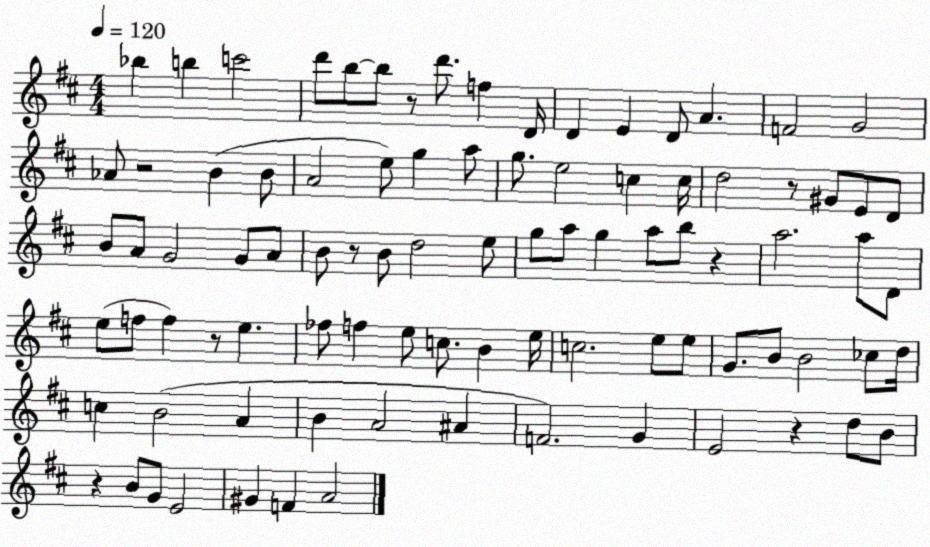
X:1
T:
M:4/4
L:1/8
Q:1/4=120
K:D
_b2 =b2 =c'4 | d' b- b z d'3/2 =f2 D/2 | D2 E2 D A3 | =F4 G4 |
_A z4 (B2 B | A4 e) g2 a | g3/2 e4 =c2 =c/2 | d4 z ^G E D |
B A G4 G A | B z B d4 e | g a g2 a b z2 | a6 a D |
(e =f =f2) z e3 | _f =f2 e =c3/2 B2 e/2 | =c6 e e | G3/2 B B4 _c d/2 |
=c2 (B4 A2 | B2 A4 ^A2 | =F6) G2 | E4 z2 d B |
z2 B G E4 | ^G2 =F2 A4 |]